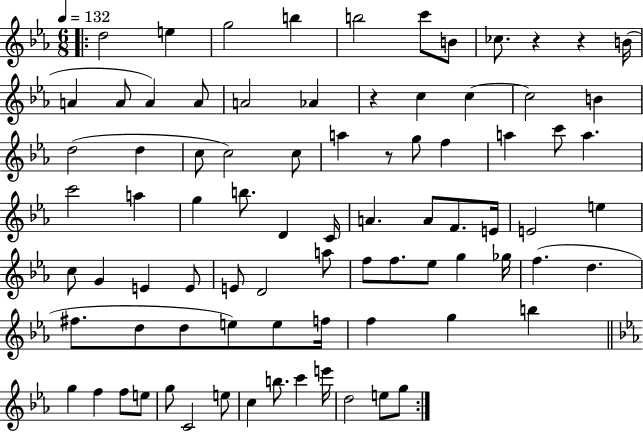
D5/h E5/q G5/h B5/q B5/h C6/e B4/e Cb5/e. R/q R/q B4/s A4/q A4/e A4/q A4/e A4/h Ab4/q R/q C5/q C5/q C5/h B4/q D5/h D5/q C5/e C5/h C5/e A5/q R/e G5/e F5/q A5/q C6/e A5/q. C6/h A5/q G5/q B5/e. D4/q C4/s A4/q. A4/e F4/e. E4/s E4/h E5/q C5/e G4/q E4/q E4/e E4/e D4/h A5/e F5/e F5/e. Eb5/e G5/q Gb5/s F5/q. D5/q. F#5/e. D5/e D5/e E5/e E5/e F5/s F5/q G5/q B5/q G5/q F5/q F5/e E5/e G5/e C4/h E5/e C5/q B5/e. C6/q E6/s D5/h E5/e G5/e